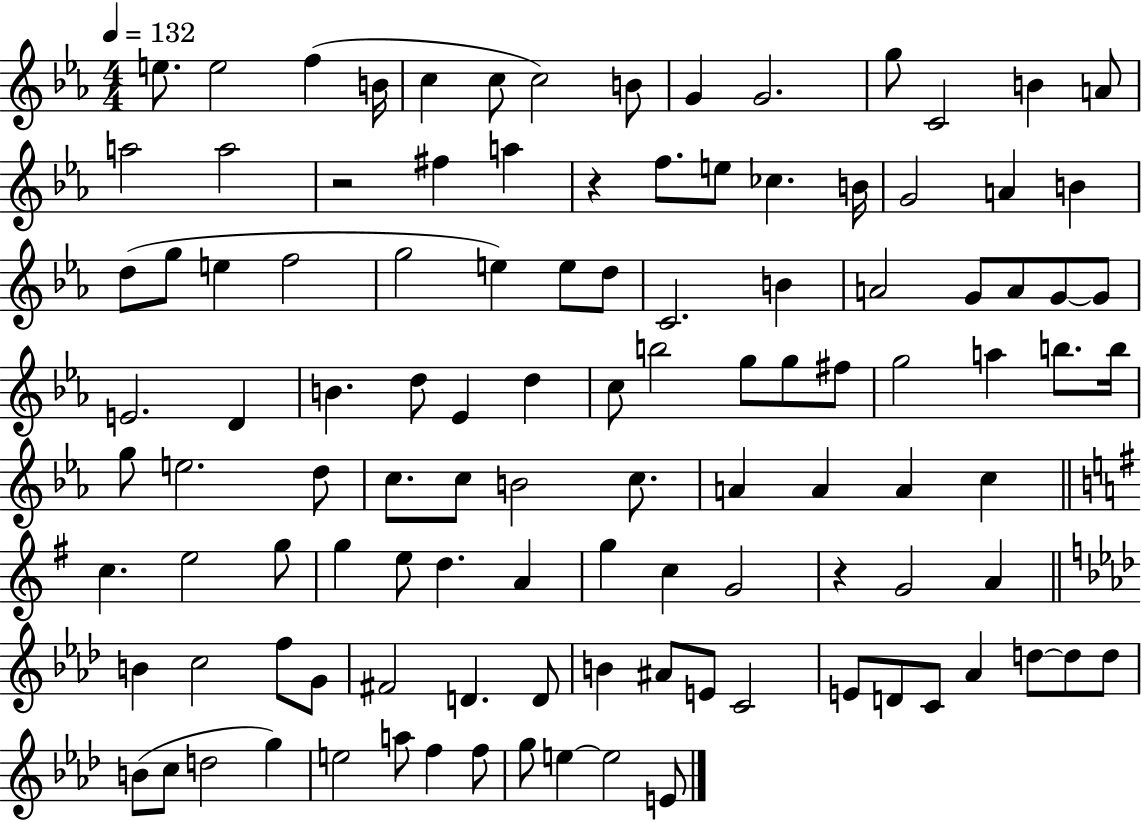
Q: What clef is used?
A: treble